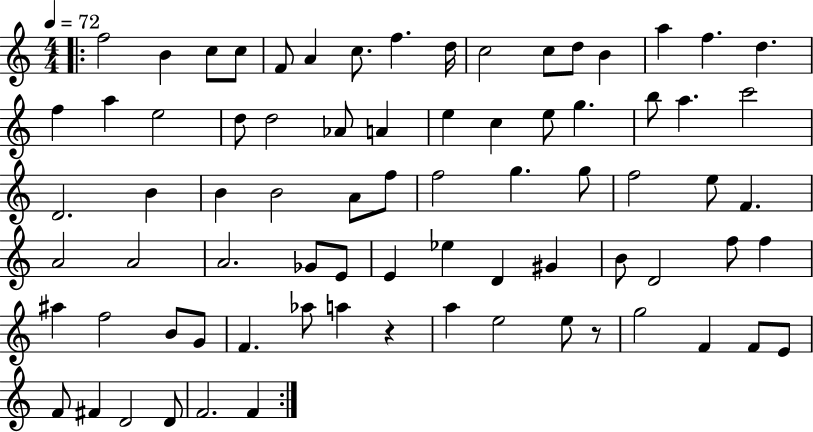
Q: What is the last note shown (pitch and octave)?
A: F4